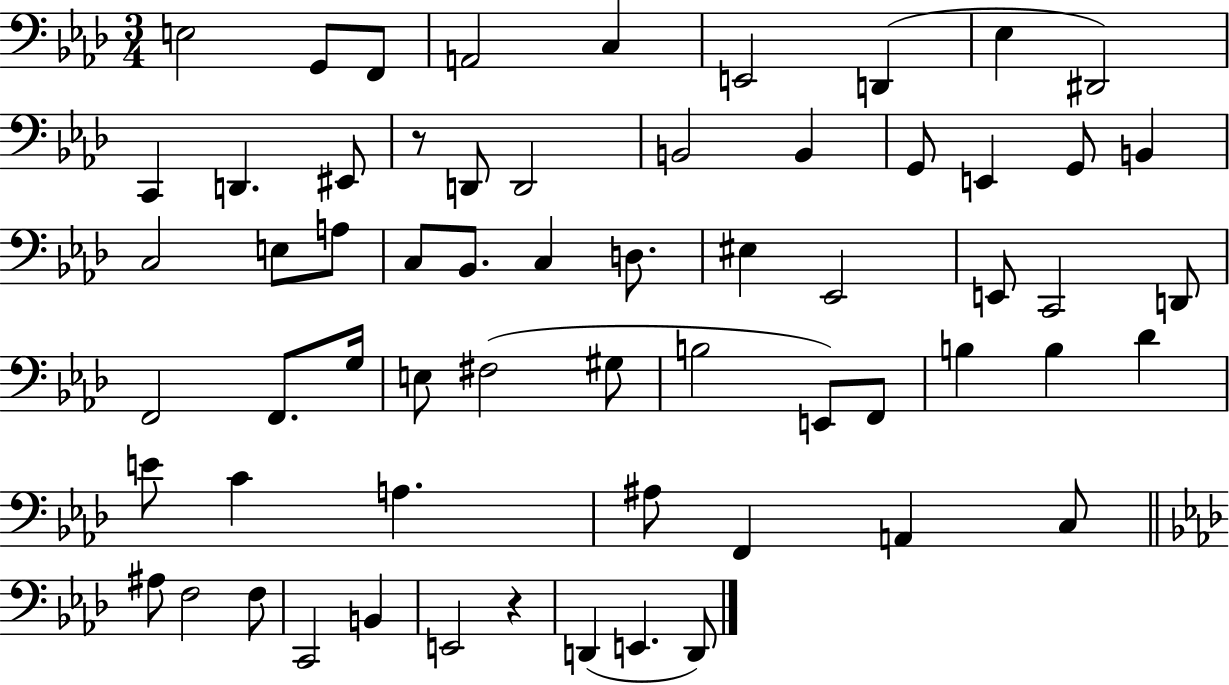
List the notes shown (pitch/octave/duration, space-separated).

E3/h G2/e F2/e A2/h C3/q E2/h D2/q Eb3/q D#2/h C2/q D2/q. E#2/e R/e D2/e D2/h B2/h B2/q G2/e E2/q G2/e B2/q C3/h E3/e A3/e C3/e Bb2/e. C3/q D3/e. E#3/q Eb2/h E2/e C2/h D2/e F2/h F2/e. G3/s E3/e F#3/h G#3/e B3/h E2/e F2/e B3/q B3/q Db4/q E4/e C4/q A3/q. A#3/e F2/q A2/q C3/e A#3/e F3/h F3/e C2/h B2/q E2/h R/q D2/q E2/q. D2/e